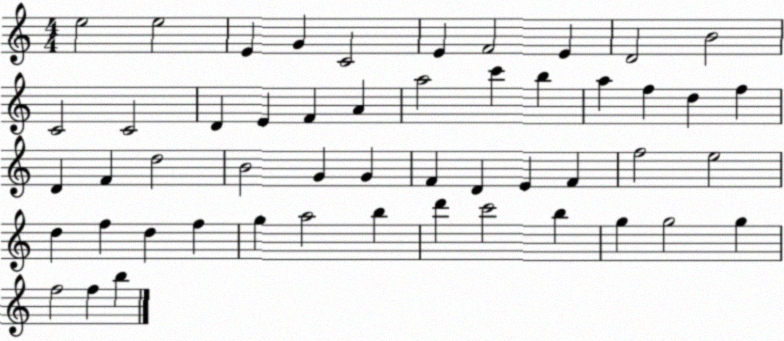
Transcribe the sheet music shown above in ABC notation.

X:1
T:
M:4/4
L:1/8
K:C
e4 e4 | E2 G2 C4 | E2 F4 E2 | D4 B4 |
C4 C4 | D2 E2 F2 A2 | a4 c'2 b2 | a2 f2 d2 f2 |
D2 F2 d4 | B4 G2 G2 | F2 D2 E2 F2 | f4 e4 |
d2 f2 d2 f2 | g2 a4 b2 | d'2 c'4 b2 | g2 g4 g2 |
f4 f2 b2 |]